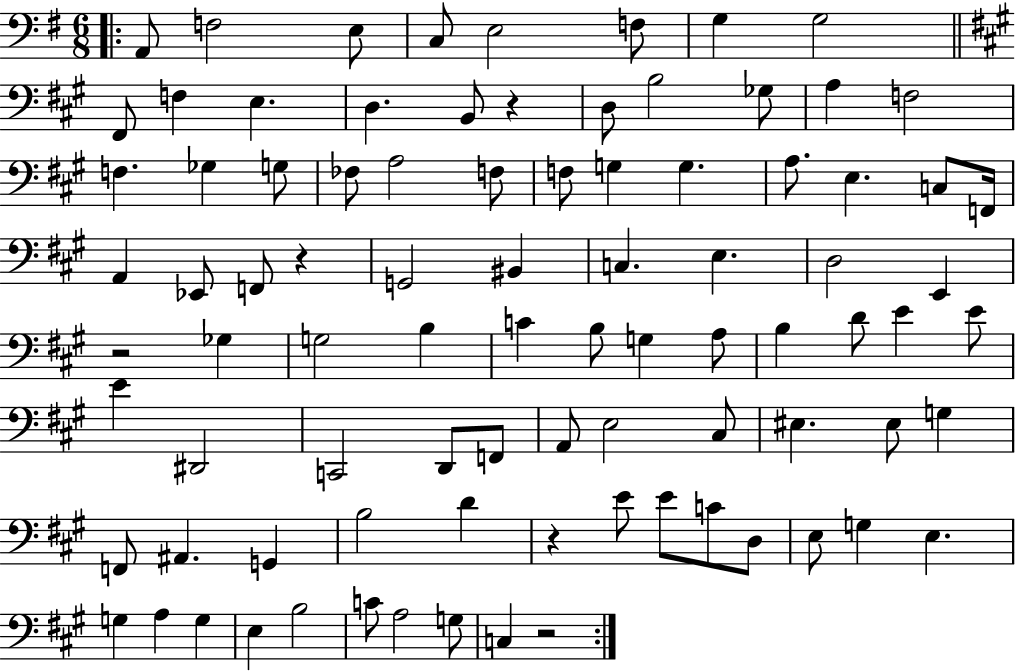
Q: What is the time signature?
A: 6/8